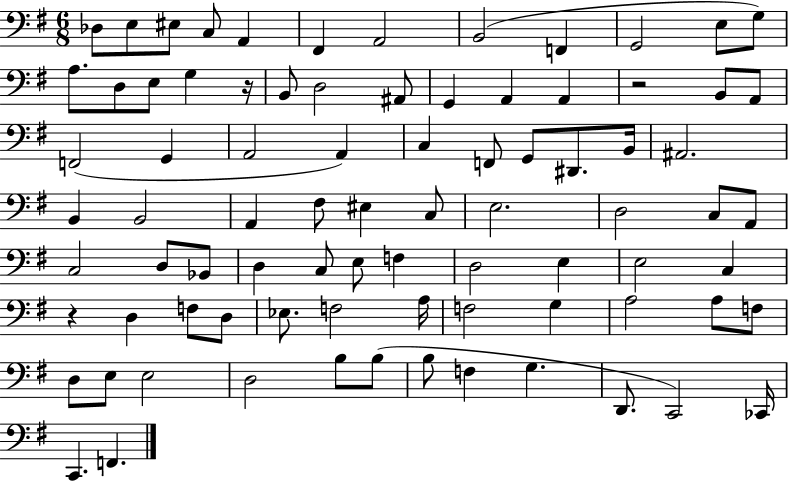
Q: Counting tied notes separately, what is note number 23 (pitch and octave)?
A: B2